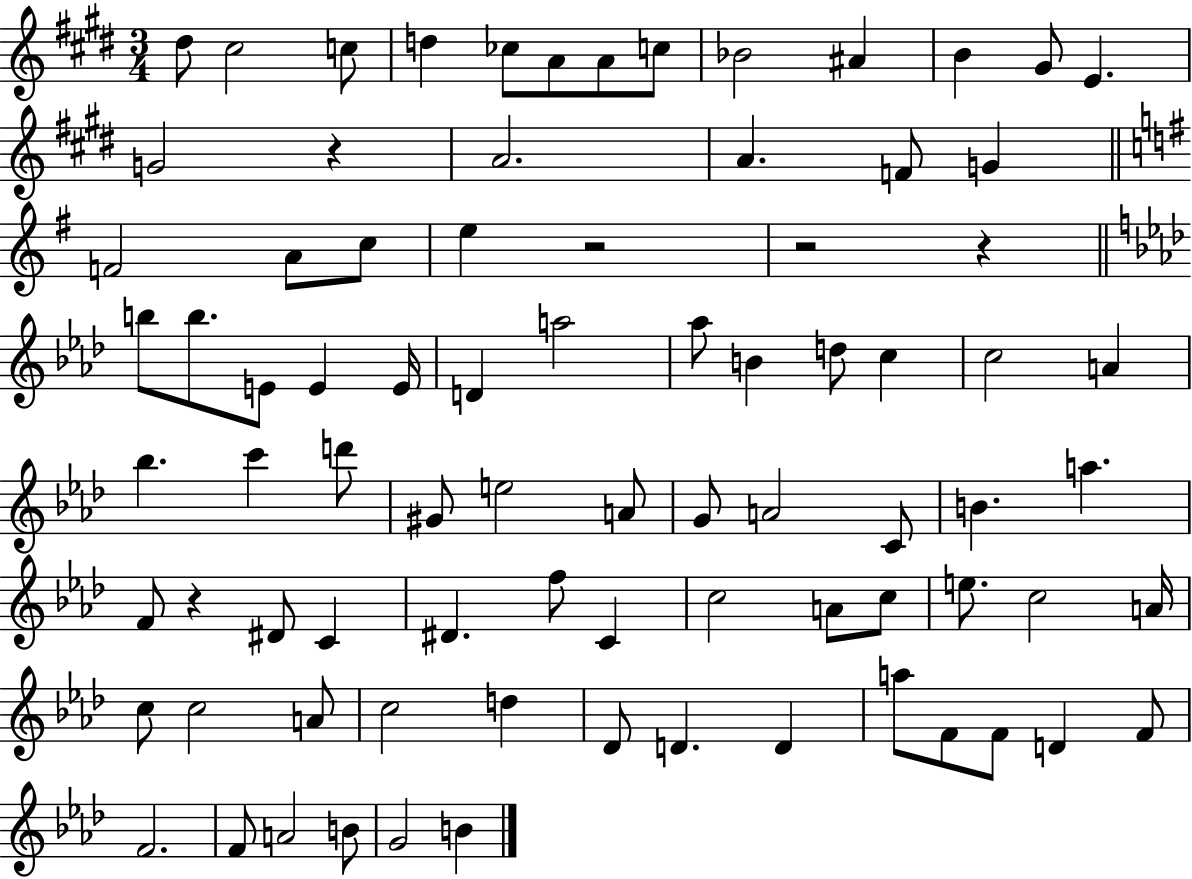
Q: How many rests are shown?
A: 5